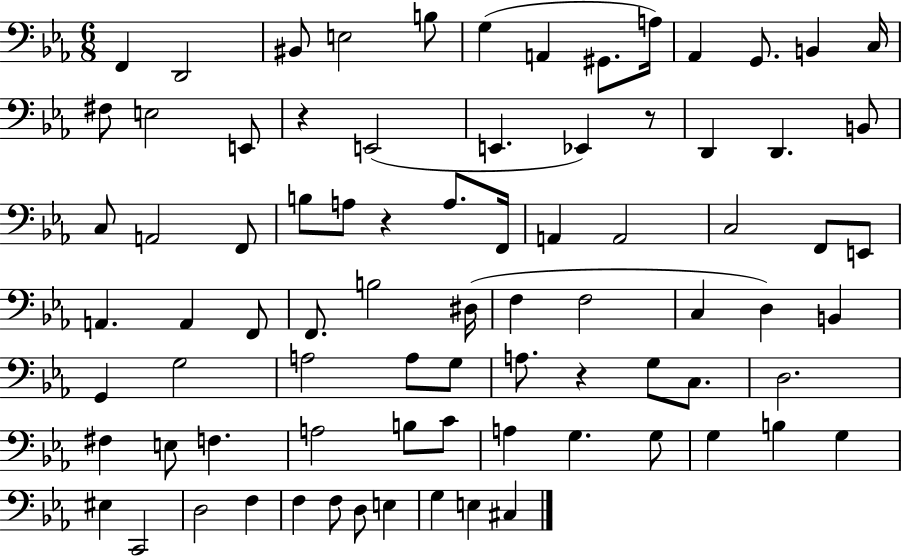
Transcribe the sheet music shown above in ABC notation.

X:1
T:
M:6/8
L:1/8
K:Eb clef=bass
F,,2 D,,4 | ^B,, =E,4 =B, | (G,2 =A,,2 ^G,,3/2 =A,/2) | A,,2 G,,3/2 =B,,2 C,/2 |
^F, =E,4 =E,, | z2 (=E,,4 | =E,,3 _E,,2) z | D,,2 D,,3 =B,, |
C, =A,,4 F,, | =B, =A, z2 =A,3/2 F,,/2 | =A,,2 =A,,4 | C,4 F,, =E,, |
=A,,3 =A,,2 F,, | F,,3/2 =B,4 (^D,/2 | F,2 F,4 | C,2 D,2) =B,,2 |
G,,2 G,4 | =A,4 =A, G, | =A,3/2 z2 G, C,3/2 | D,6 |
^F,2 =E, =F,3 | =A,4 =B, C | =A,2 G,3 G, | G,2 =B,2 G,2 |
^E,2 C,,4 | D,4 F,2 | F,2 F, D, =E,2 | G,2 =E,2 ^C,2 |]